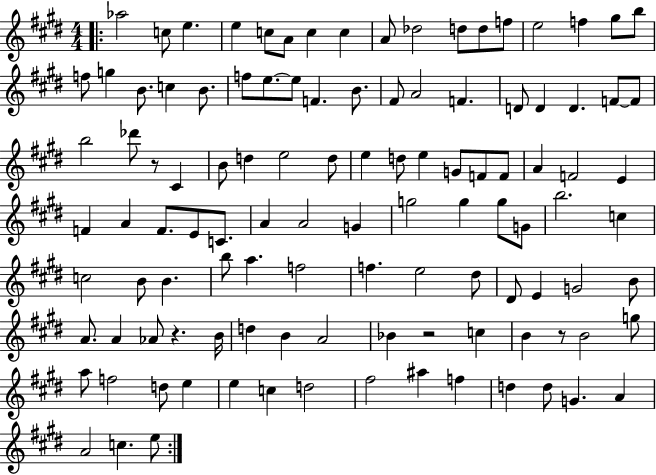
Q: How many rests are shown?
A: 4